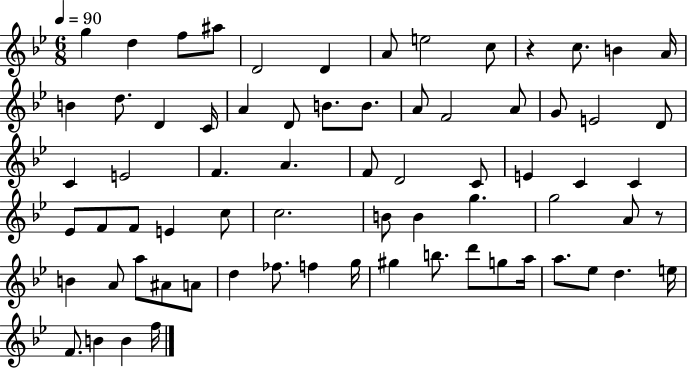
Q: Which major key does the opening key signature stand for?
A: Bb major